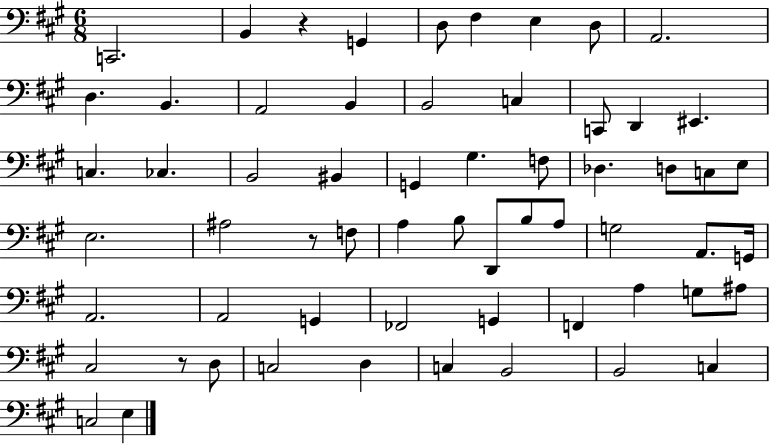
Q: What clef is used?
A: bass